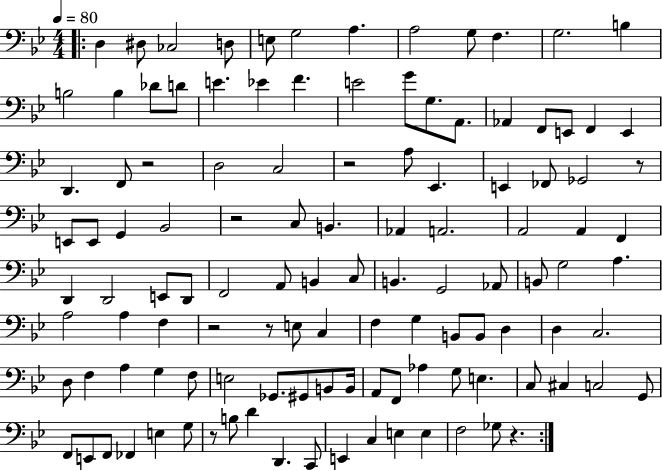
D3/q D#3/e Cb3/h D3/e E3/e G3/h A3/q. A3/h G3/e F3/q. G3/h. B3/q B3/h B3/q Db4/e D4/e E4/q. Eb4/q F4/q. E4/h G4/e G3/e. A2/e. Ab2/q F2/e E2/e F2/q E2/q D2/q. F2/e R/h D3/h C3/h R/h A3/e Eb2/q. E2/q Fb2/e Gb2/h R/e E2/e E2/e G2/q Bb2/h R/h C3/e B2/q. Ab2/q A2/h. A2/h A2/q F2/q D2/q D2/h E2/e D2/e F2/h A2/e B2/q C3/e B2/q. G2/h Ab2/e B2/e G3/h A3/q. A3/h A3/q F3/q R/h R/e E3/e C3/q F3/q G3/q B2/e B2/e D3/q D3/q C3/h. D3/e F3/q A3/q G3/q F3/e E3/h Gb2/e. G#2/e B2/e B2/s A2/e F2/e Ab3/q G3/e E3/q. C3/e C#3/q C3/h G2/e F2/e E2/e F2/e Fb2/q E3/q G3/e R/e B3/e D4/q D2/q. C2/e E2/q C3/q E3/q E3/q F3/h Gb3/e R/q.